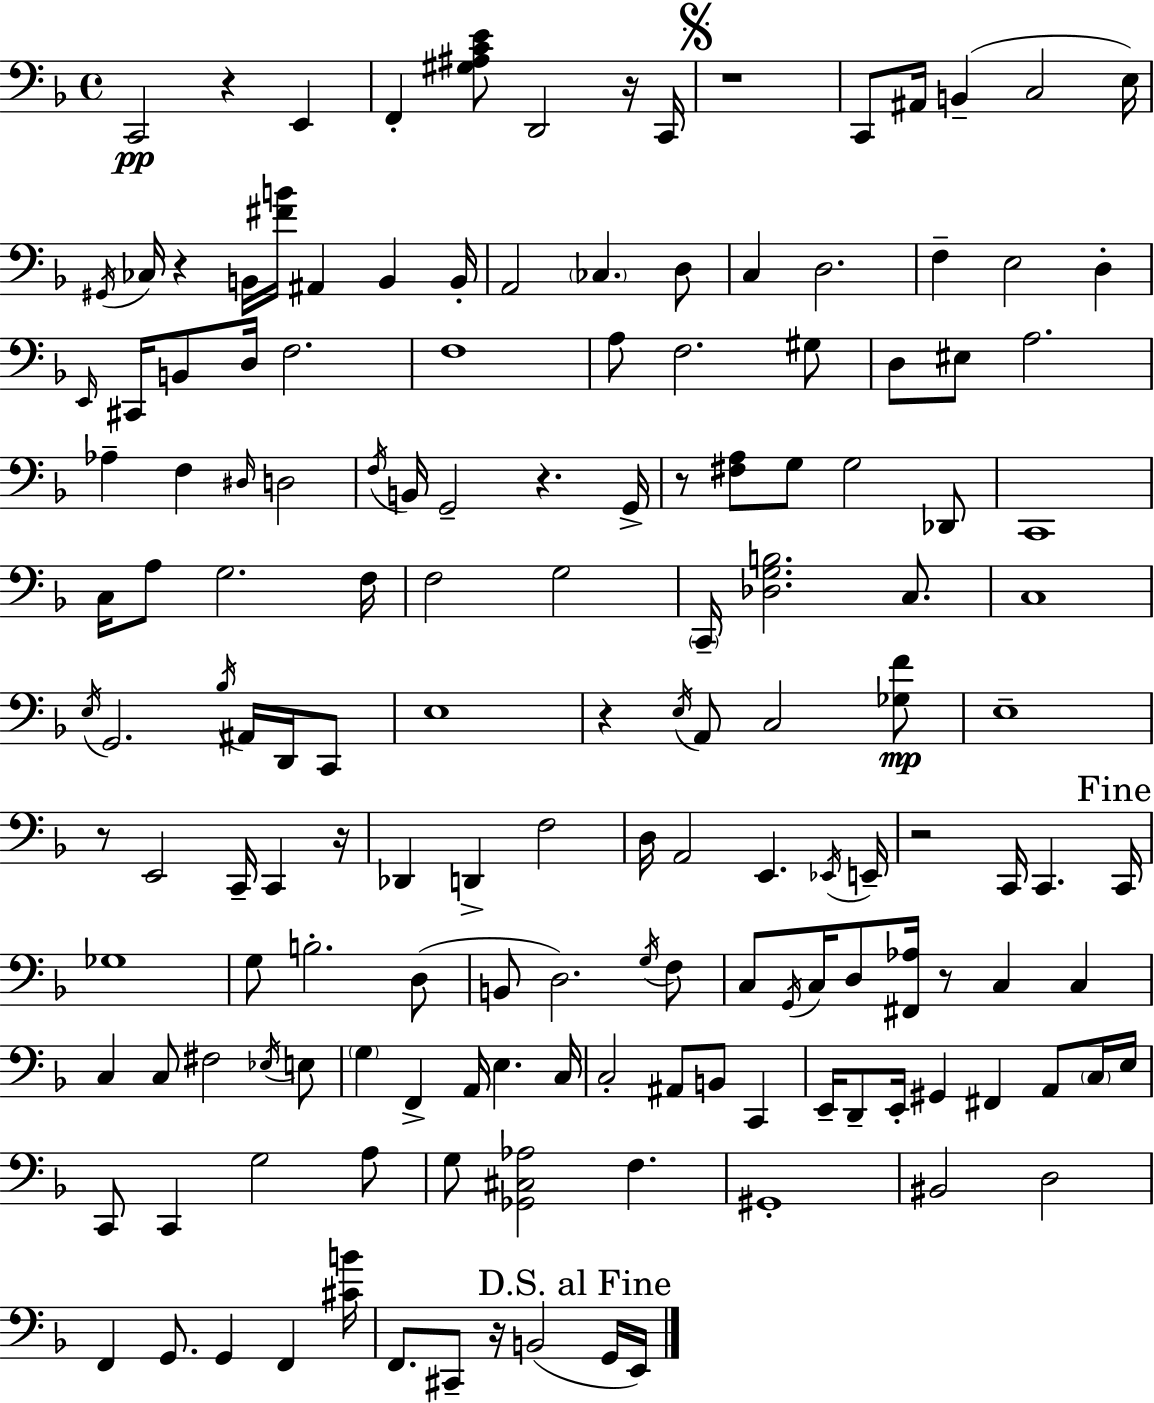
C2/h R/q E2/q F2/q [G#3,A#3,C4,E4]/e D2/h R/s C2/s R/w C2/e A#2/s B2/q C3/h E3/s {G#2/s} Cb3/s R/q B2/s [F#4,B4]/s A#2/q B2/q B2/s A2/h Cb3/q. D3/e C3/q D3/h. F3/q E3/h D3/q {E2/s} C#2/s B2/e D3/s F3/h. F3/w A3/e F3/h. G#3/e D3/e E#3/e A3/h. Ab3/q F3/q {D#3/s} D3/h {F3/s} B2/s G2/h R/q. G2/s R/e [F#3,A3]/e G3/e G3/h Db2/e C2/w C3/s A3/e G3/h. F3/s F3/h G3/h C2/s [Db3,G3,B3]/h. C3/e. C3/w {E3/s} G2/h. {Bb3/s} A#2/s D2/s C2/e E3/w R/q {E3/s} A2/e C3/h [Gb3,F4]/e E3/w R/e E2/h C2/s C2/q R/s Db2/q D2/q F3/h D3/s A2/h E2/q. {Eb2/s} E2/s R/h C2/s C2/q. C2/s Gb3/w G3/e B3/h. D3/e B2/e D3/h. {G3/s} F3/e C3/e {G2/s} C3/s D3/e [F#2,Ab3]/s R/e C3/q C3/q C3/q C3/e F#3/h {Eb3/s} E3/e G3/q F2/q A2/s E3/q. C3/s C3/h A#2/e B2/e C2/q E2/s D2/e E2/s G#2/q F#2/q A2/e C3/s E3/s C2/e C2/q G3/h A3/e G3/e [Gb2,C#3,Ab3]/h F3/q. G#2/w B#2/h D3/h F2/q G2/e. G2/q F2/q [C#4,B4]/s F2/e. C#2/e R/s B2/h G2/s E2/s